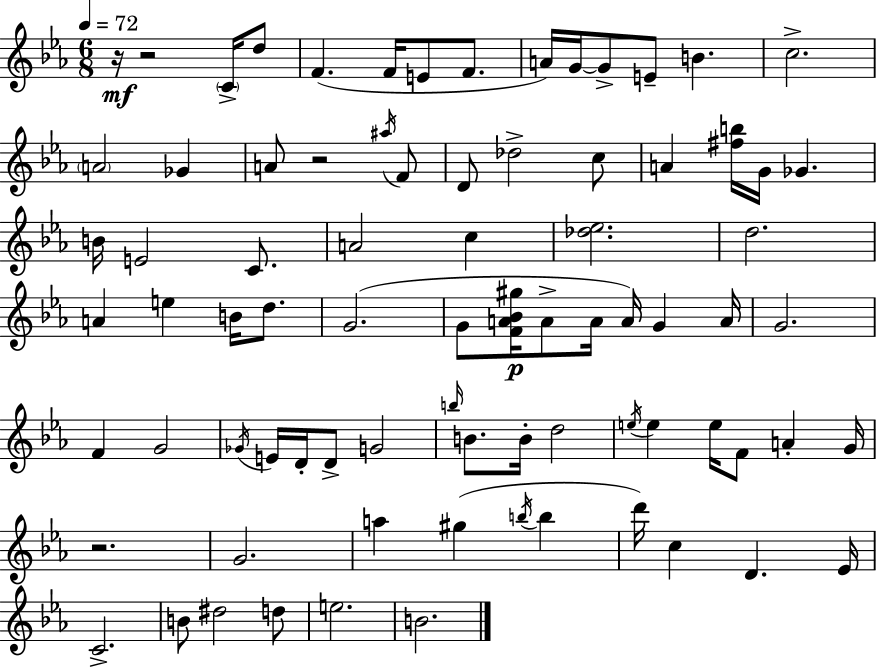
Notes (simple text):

R/s R/h C4/s D5/e F4/q. F4/s E4/e F4/e. A4/s G4/s G4/e E4/e B4/q. C5/h. A4/h Gb4/q A4/e R/h {A#5/s} F4/e D4/e Db5/h C5/e A4/q [F#5,B5]/s G4/s Gb4/q. B4/s E4/h C4/e. A4/h C5/q [Db5,Eb5]/h. D5/h. A4/q E5/q B4/s D5/e. G4/h. G4/e [F4,A4,Bb4,G#5]/s A4/e A4/s A4/s G4/q A4/s G4/h. F4/q G4/h {Gb4/s} E4/s D4/s D4/e G4/h {B5/s} B4/e. B4/s D5/h {E5/s} E5/q E5/s F4/e A4/q G4/s R/h. G4/h. A5/q G#5/q {B5/s} B5/q D6/s C5/q D4/q. Eb4/s C4/h. B4/e D#5/h D5/e E5/h. B4/h.